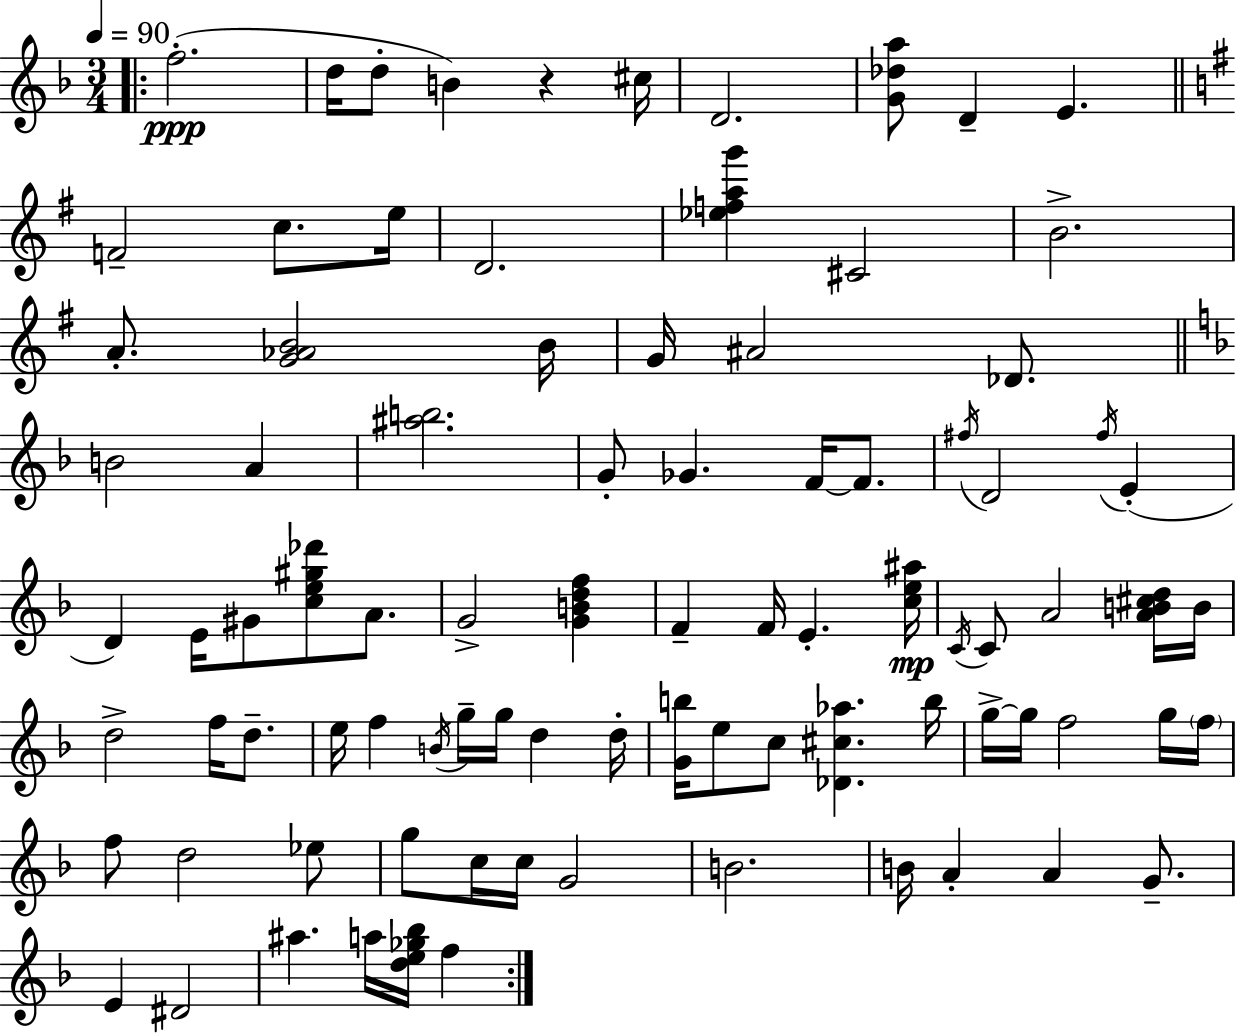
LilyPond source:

{
  \clef treble
  \numericTimeSignature
  \time 3/4
  \key f \major
  \tempo 4 = 90
  \repeat volta 2 { \bar ".|:" f''2.-.(\ppp | d''16 d''8-. b'4) r4 cis''16 | d'2. | <g' des'' a''>8 d'4-- e'4. | \break \bar "||" \break \key g \major f'2-- c''8. e''16 | d'2. | <ees'' f'' a'' g'''>4 cis'2 | b'2.-> | \break a'8.-. <g' aes' b'>2 b'16 | g'16 ais'2 des'8. | \bar "||" \break \key f \major b'2 a'4 | <ais'' b''>2. | g'8-. ges'4. f'16~ f'8. | \acciaccatura { fis''16 } d'2 \acciaccatura { fis''16 }( e'4-. | \break d'4) e'16 gis'8 <c'' e'' gis'' des'''>8 a'8. | g'2-> <g' b' d'' f''>4 | f'4-- f'16 e'4.-. <c'' e'' ais''>16\mp | \acciaccatura { c'16 } c'8 a'2 <a' b' cis'' d''>16 b'16 | \break d''2-> f''16 d''8.-- | e''16 f''4 \acciaccatura { b'16 } g''16-- g''16 d''4 d''16-. | <g' b''>16 e''8 c''8 <des' cis'' aes''>4. b''16 | g''16->~ g''16 f''2 g''16 \parenthesize f''16 | \break f''8 d''2 ees''8 | g''8 c''16 c''16 g'2 | b'2. | b'16 a'4-. a'4 g'8.-- | \break e'4 dis'2 | ais''4. a''16 <d'' e'' ges'' bes''>16 f''4 | }
}